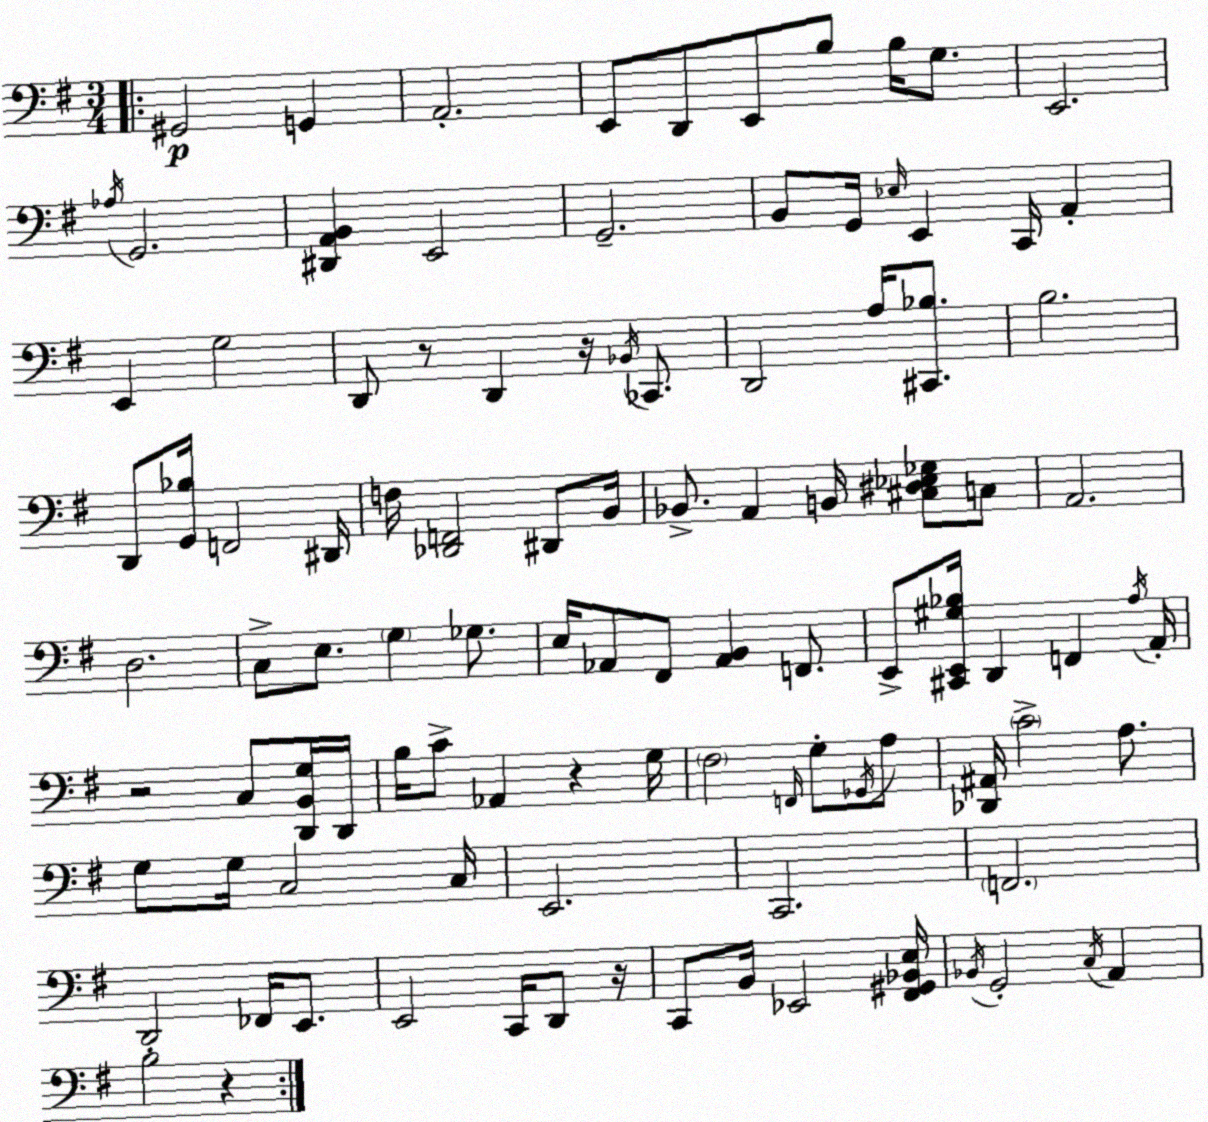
X:1
T:
M:3/4
L:1/8
K:Em clef=bass
|: !p!^G,,4 =G,,2 | .A,,6 | E,, D,, E,, B, B,/2 G,3/2 | E,,6 |
{/_A,/2} G,,6 | [^D,,A,,B,,]2 E,,4 | !tenuto!G,,6 | B,, G,,/2 {_E,/2} =E,,2 C,,/2 .A,,2 |
E,,2 G,4 | D,, z D,,2 z/2 {/_B,,/2} _C,,3/2 | D,,4 A,/2 [^C,,_B,]3/2 | B,6 |
D,, [G,,_B,]/2 =F,,4 ^D,,/2 | =F,/2 [_D,,=F,,]4 ^D,, B,,/2 | !accent!_B,,3/2 A,,2 =B,,/2 [^C,^D,_E,_G,] =C, | A,,6 |
D,6 | !accent!C, E,3/2 G,2 _G,3/2 | E,/2 _A,, F,, [_A,,B,,]2 =F,,3/2 | !accent!E,, [^C,,E,,^G,_B,]/2 D,,2 =F,,2 {/A,/2} .A,,/2 |
z4 C, [D,,B,,G,]/2 D,,/2 | B,/2 !accent!C _A,,2 z2 G,/2 | F,4 {=F,,/2} .G, {/_G,,/2} A, | [_D,,^A,,]/2 !accent!C4 =A,3/2 |
G, G,/2 C,4 C,/2 | E,,6 | C,,6 | =F,,6 |
.D,,4 _F,,/2 E,,3/2 | E,,4 C,,/2 D,, z/2 | C,, B,,/2 _E,,4 [F,,^G,,_B,,=E,]/2 | {/_B,,/2} .G,,4 {/C,/2} A,,2 |
B,4 z2 :|